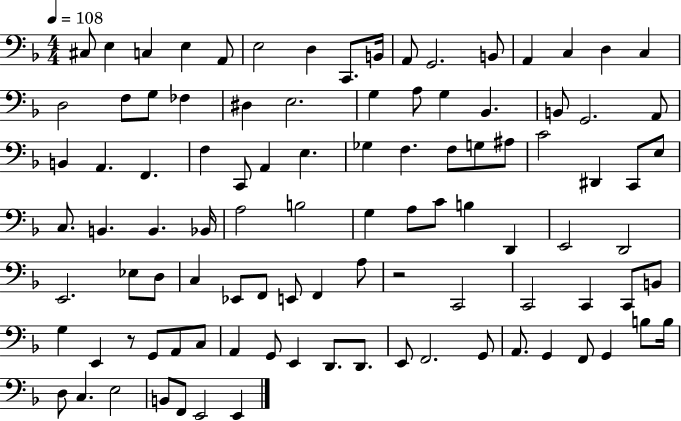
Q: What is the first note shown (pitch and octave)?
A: C#3